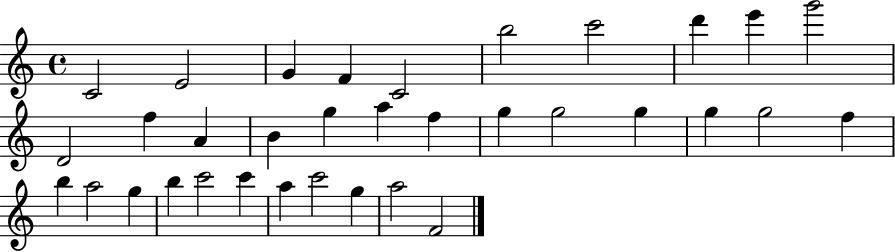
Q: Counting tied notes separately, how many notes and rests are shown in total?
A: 34